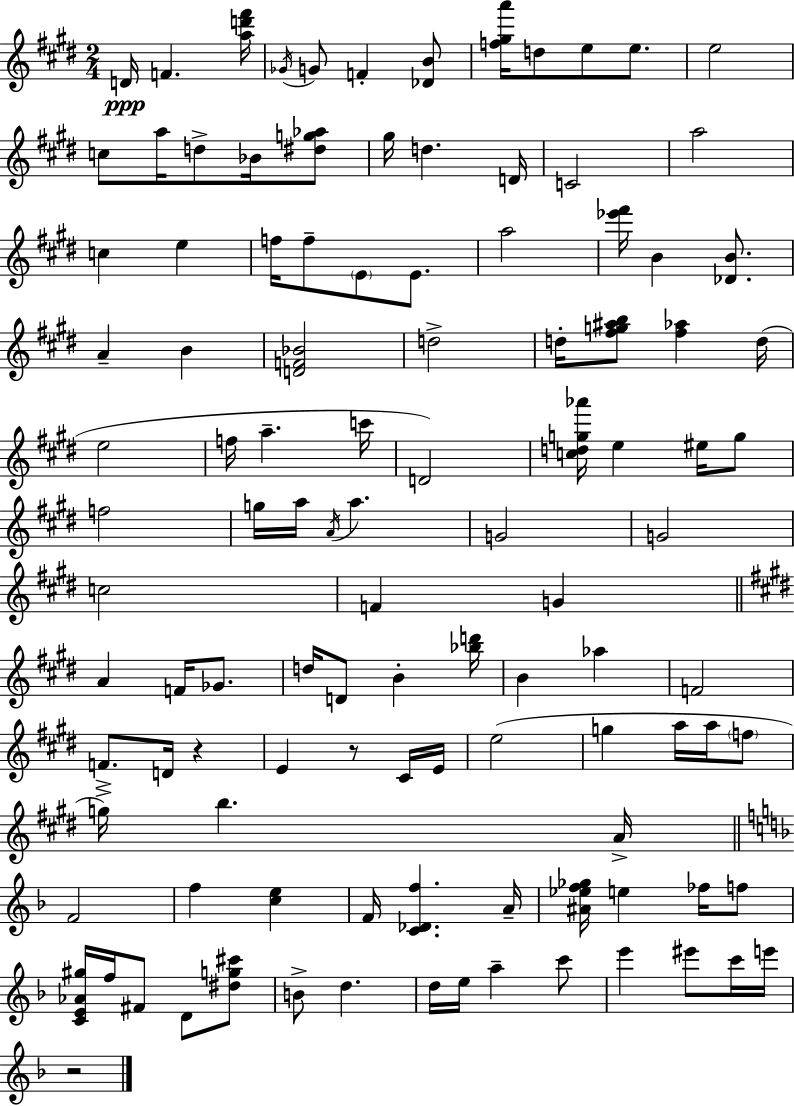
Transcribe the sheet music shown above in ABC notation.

X:1
T:
M:2/4
L:1/8
K:E
!ppp!=D/2 =F3 [a=d'^f']/2 | {/_G/2} =G .=F2 [_DB] | [=fga']/2 =d e e3/2 | e4 |
=c a/2 !accent!=d _B/2 [^d=g_a] | g/2 =d3 =D/2 | =C4 | a4 |
=c2 e2 | =f/2 !tenuto!=f E E3/2 | a4 | [_e'f']/2 B2 [_DB]3/2 |
!tenuto!A2 B2 | [=D=F_B]4 | !accent!=d4 | .=d/2 [f=g^ab] [f_a]2 (=d/2 |
e4 | =f/2 !tenuto!a3 =c'/2 | =D4) | [=c=d=g_a']/2 e2 ^e/2 =g |
=f4 | =g/2 a/2 {/A/2} a3 | =G4 | =G4 |
=c4 | =F2 =G2 ||
K:E
A2 =F/2 _G3/2 | =d/2 =D .B2 [_b=d']/2 | B2 _a2 | =F4 |
!accent!=F3/2 =D/2 z2 | E2 z C/2 E/2 | (e4 | =g2 a/2 a/2 =f |
!accent!=g/2) b3 !accent!A/2 ||
K:Dm
F4 | f2 [ce]2 | F/2 [C_Df]3 !tenuto!A/2 | [^A_ef_g]/2 =e2 _f/2 =f |
[CE_A^g]/2 f/2 ^F D [^d=g^c'] | !accent!=B d3 | d/2 e/2 !tenuto!a2 c' | e'2 ^e' c'/2 =e'/2 |
z4 |]